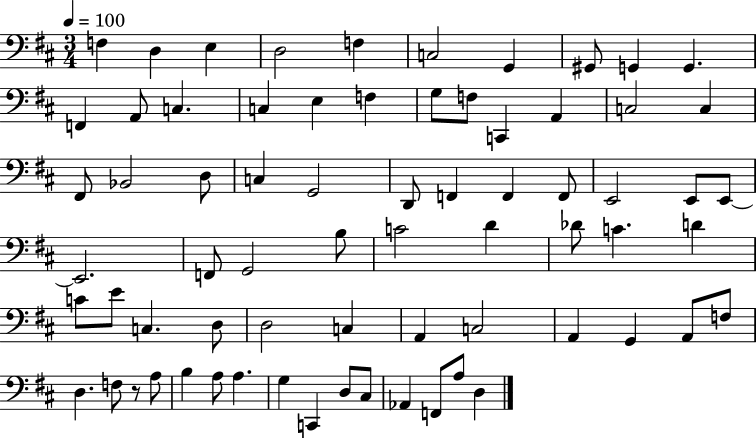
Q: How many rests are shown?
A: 1